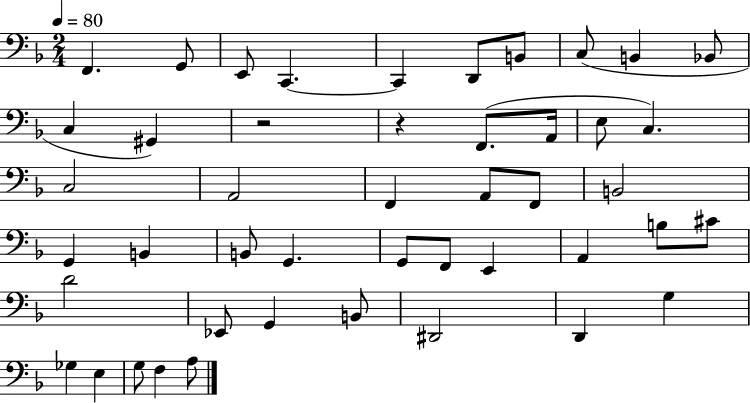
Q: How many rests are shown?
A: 2